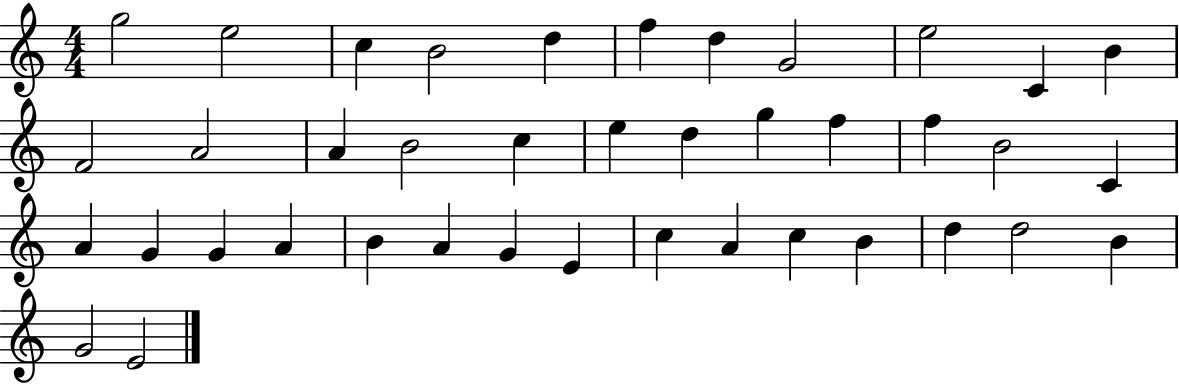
G5/h E5/h C5/q B4/h D5/q F5/q D5/q G4/h E5/h C4/q B4/q F4/h A4/h A4/q B4/h C5/q E5/q D5/q G5/q F5/q F5/q B4/h C4/q A4/q G4/q G4/q A4/q B4/q A4/q G4/q E4/q C5/q A4/q C5/q B4/q D5/q D5/h B4/q G4/h E4/h